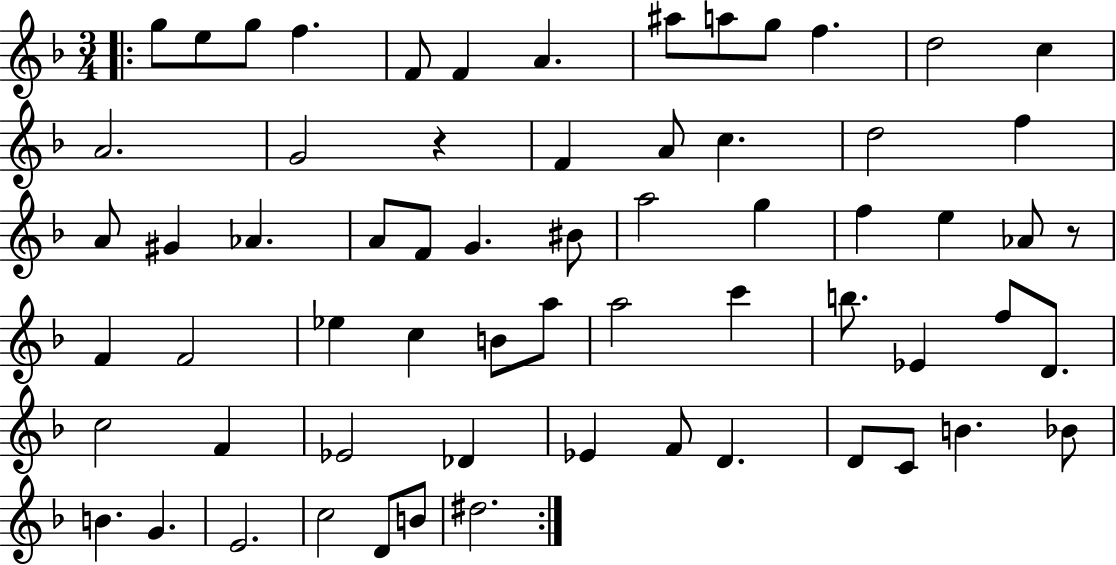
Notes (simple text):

G5/e E5/e G5/e F5/q. F4/e F4/q A4/q. A#5/e A5/e G5/e F5/q. D5/h C5/q A4/h. G4/h R/q F4/q A4/e C5/q. D5/h F5/q A4/e G#4/q Ab4/q. A4/e F4/e G4/q. B#4/e A5/h G5/q F5/q E5/q Ab4/e R/e F4/q F4/h Eb5/q C5/q B4/e A5/e A5/h C6/q B5/e. Eb4/q F5/e D4/e. C5/h F4/q Eb4/h Db4/q Eb4/q F4/e D4/q. D4/e C4/e B4/q. Bb4/e B4/q. G4/q. E4/h. C5/h D4/e B4/e D#5/h.